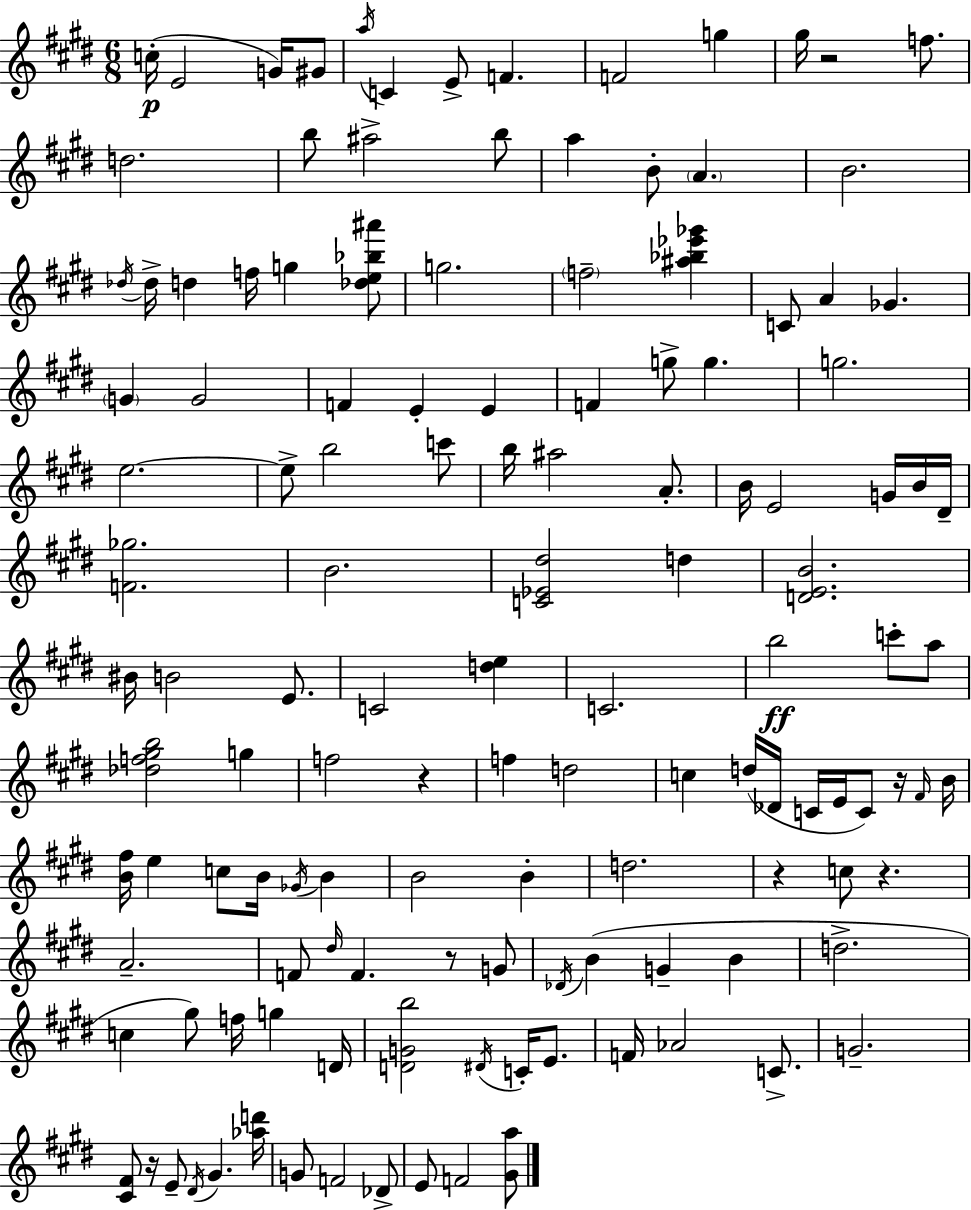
X:1
T:
M:6/8
L:1/8
K:E
(!p!.=c/2 E4 =G/2) ^G | {/a/2} =C2 !accent!E =F3 | =F4 =g2 | g/2 z4 =f3/2 |
=d6 | b !accent!^a4 b | a2 .B A3 | B6 |
{/_d/2} !accent!_d/2 =d2 =f/2 =g2 [_de_b^a'] | =g6 | !tenuto!=f4 [^a_b_e'_g']2 | =C A2 _G3 |
=G2 =G4 | =F2 .E2 E2 | =F2 !accent!=g =g3 | =g6 |
e6- | !accent!e b4 =c' | b/2 ^a4 .=A3/2 | B/2 E4 =G/2 B/2 !tenuto!D/2 |
[=F_g]6 | B6 | [=C_Ed]4 =d2 | [=DEB]6 |
^B/2 =B4 E3/2 | =C4 [=de]2 | =C6 | !ff!b4 .=c' a |
[_d=fgb]4 =g2 | =f4 z2 | =f2 =d4 | =c2 (=d/2 _D/2 =C/2 E/2 =C) z/2 {F/2} B/2 |
[Bf]/2 e2 =c B/2 {/_G/2} B2 | B4 .B2 | =d6 | z2 =c z3 |
!tenuto!A6 | =F {d/2} =F3 z =G | {/_D/2} (B2 !tenuto!=G2 B2 | !accent!=d6 |
=c2 g) =f/2 =g2 =D/2 | [=D=Gb]4 {/^D/2} .=C/2 E3/2 | =F/2 _A4 !accent!=C3/2 | !tenuto!=G6 |
[CF] z/2 !tenuto!E {/D/2} G3 [_a=d']/2 | =G =F4 !accent!_D | E =F4 [Ga] |]